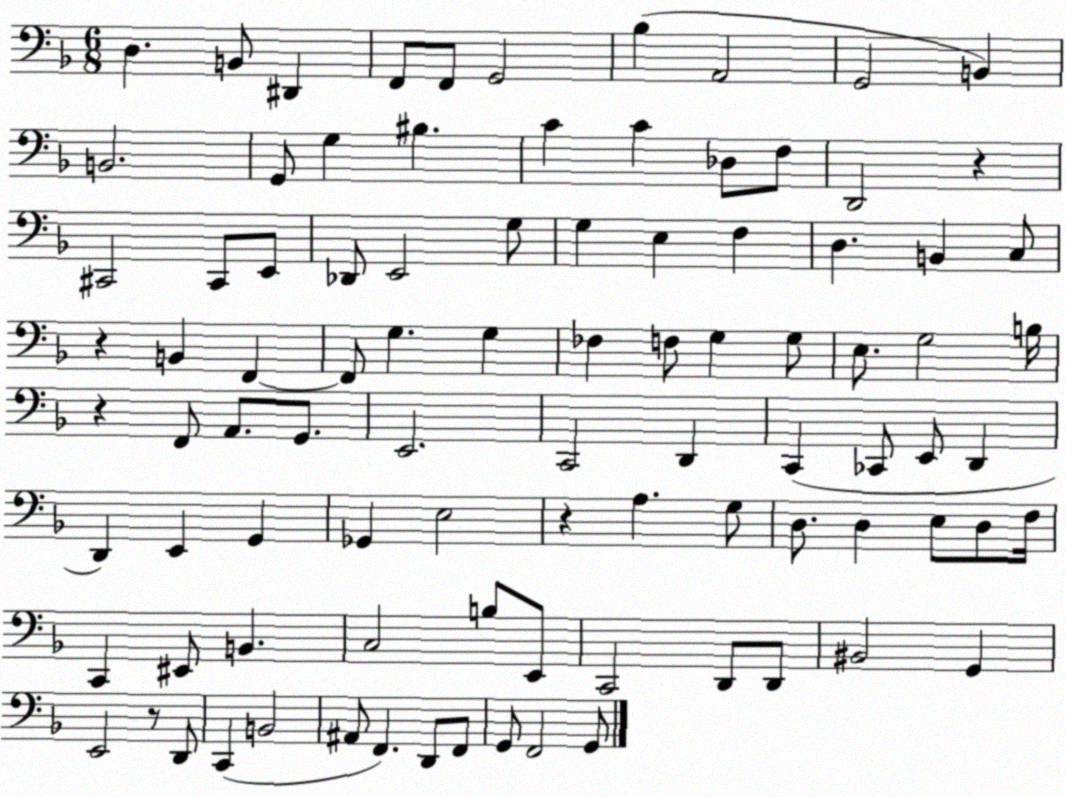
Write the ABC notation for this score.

X:1
T:
M:6/8
L:1/8
K:F clef=bass
D,3 =B,, ^D,,2 | F,, F,, G,,4 | (B,2 A,,4 | G,,4 =B,,2) |
=B,,6 | G,, G,2 ^B,3 | C2 C2 _D, F, | D,,4 z2 |
^C,,4 ^C,, E,, | _D,, E,,4 G, | G,2 E,2 F,2 | D,3 =B,,2 C, |
z2 =B,,2 F,,2- | F,, G,3 G,2 | _F,2 =F, G,2 G, | E,3/2 G,4 =B,/2 |
z2 F,, A,,3/2 G,,3/2 | E,,6 | C,,4 D,,2 | (C,,2 _C,, E,, D,,2 |
D,,2) E,,2 G,,2 | _G,,2 E,4 | z2 A,3 G, | D,3/2 D,2 E, D, F,/2 |
C,,2 ^E,, =B,,3 | C,4 =B, E,, | C,,4 D,, D,, | ^B,,4 G,,2 |
E,,4 z D,, | (C,,2 =B,,4 | ^A,, F,,3) D,, F,, | G,, F,,4 G,, |]